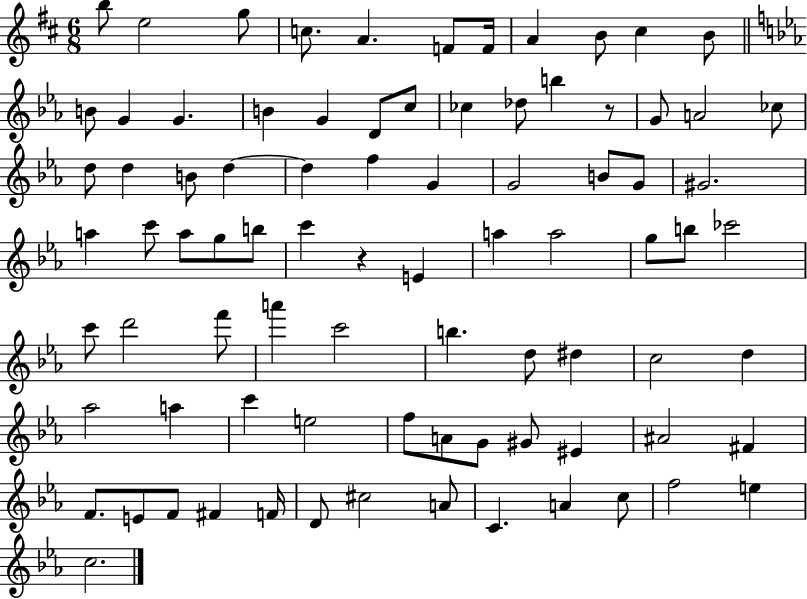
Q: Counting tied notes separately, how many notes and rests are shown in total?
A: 84